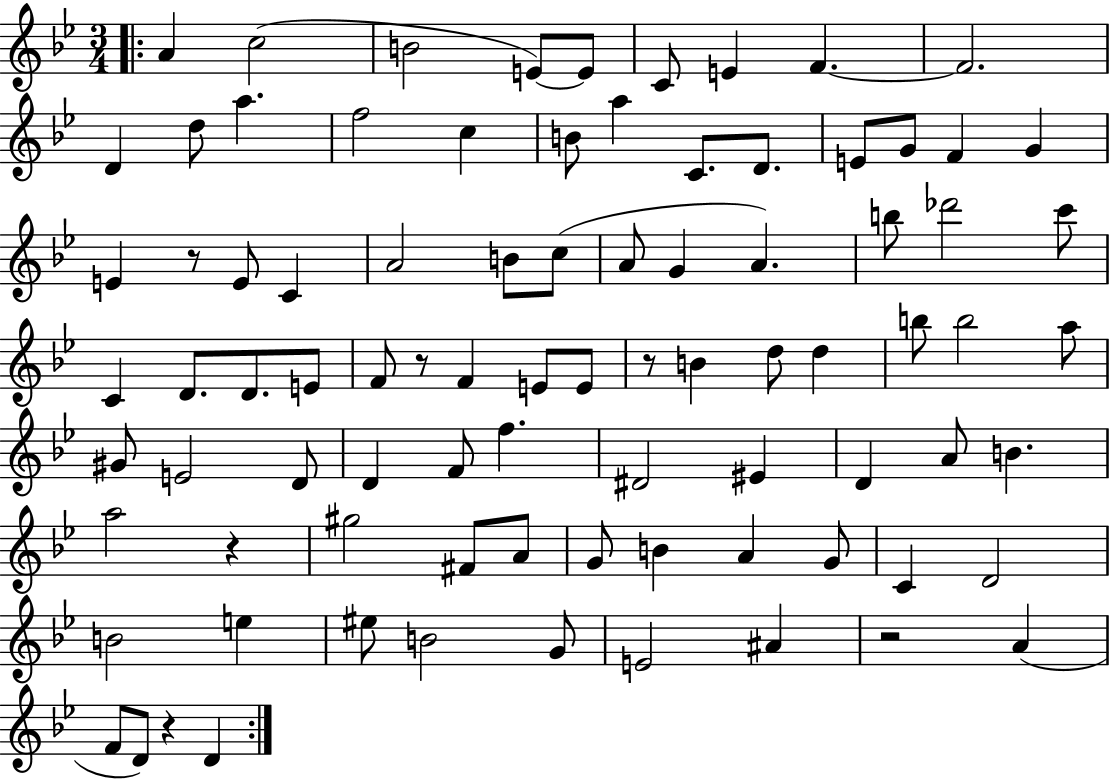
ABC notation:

X:1
T:
M:3/4
L:1/8
K:Bb
|: A2 (c4 | =B4 =E-) =E | C =E2 F3- | F6 |
D2 d a3 | f4 c2 | =B a2 C3/2 D3/2 | =E G F2 G2 |
=E2 z =E C2 | A4 =B (c | A G2 A3) | =b _d'4 c' |
C2 D3/2 D3/2 =E | F z F2 =E =E | z =B2 d d2 | =b =b4 a |
^G =E4 D | D2 F f3 | ^D4 ^E2 | D2 A =B3 |
a4 z2 | ^g4 ^F A | G =B2 A2 G | C2 D4 |
=B4 =e2 | ^e =B4 G | =E4 ^A2 | z4 (A2 |
F D) z2 D2 :|